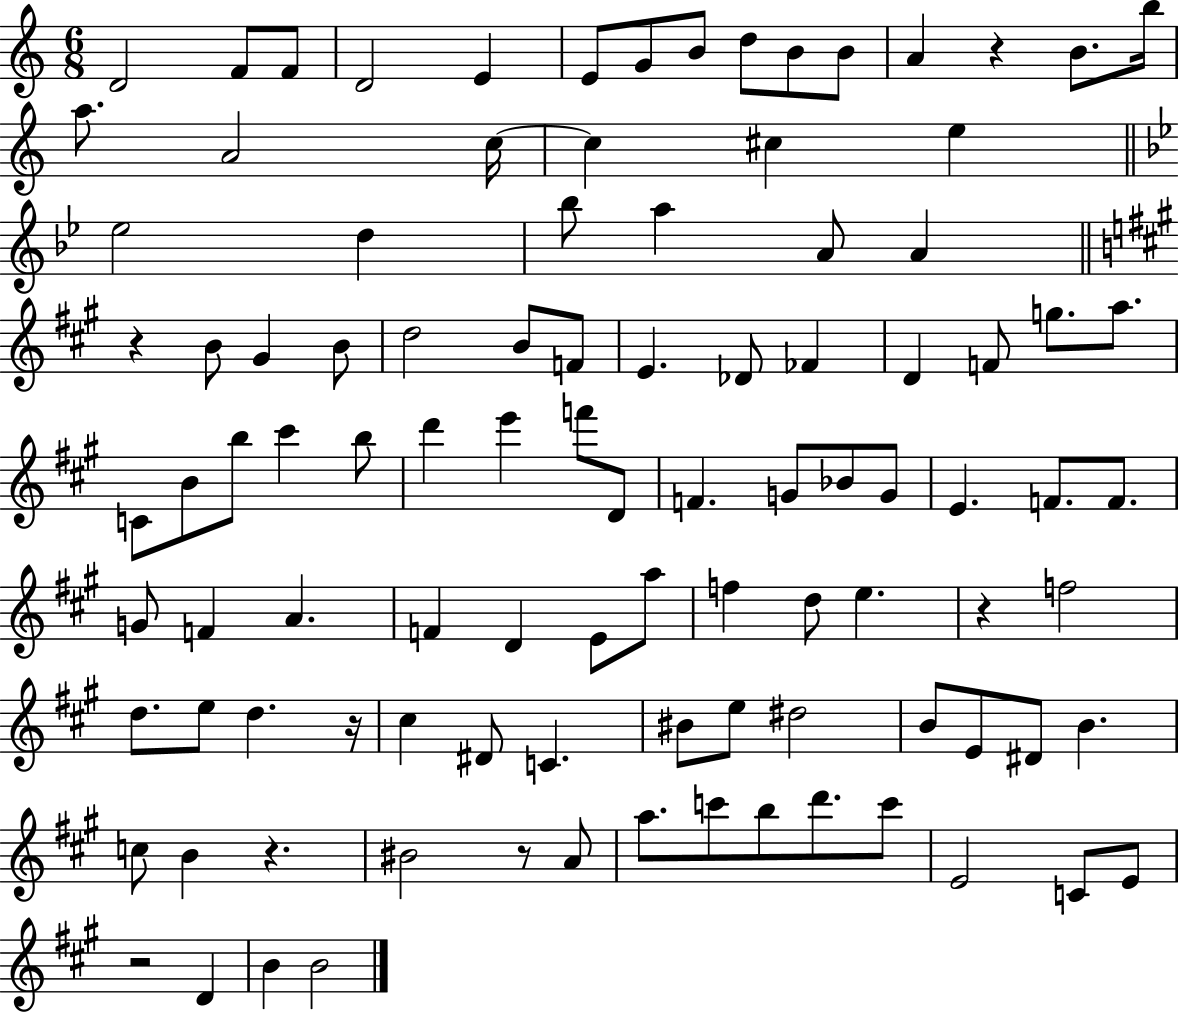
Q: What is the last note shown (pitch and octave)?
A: B4